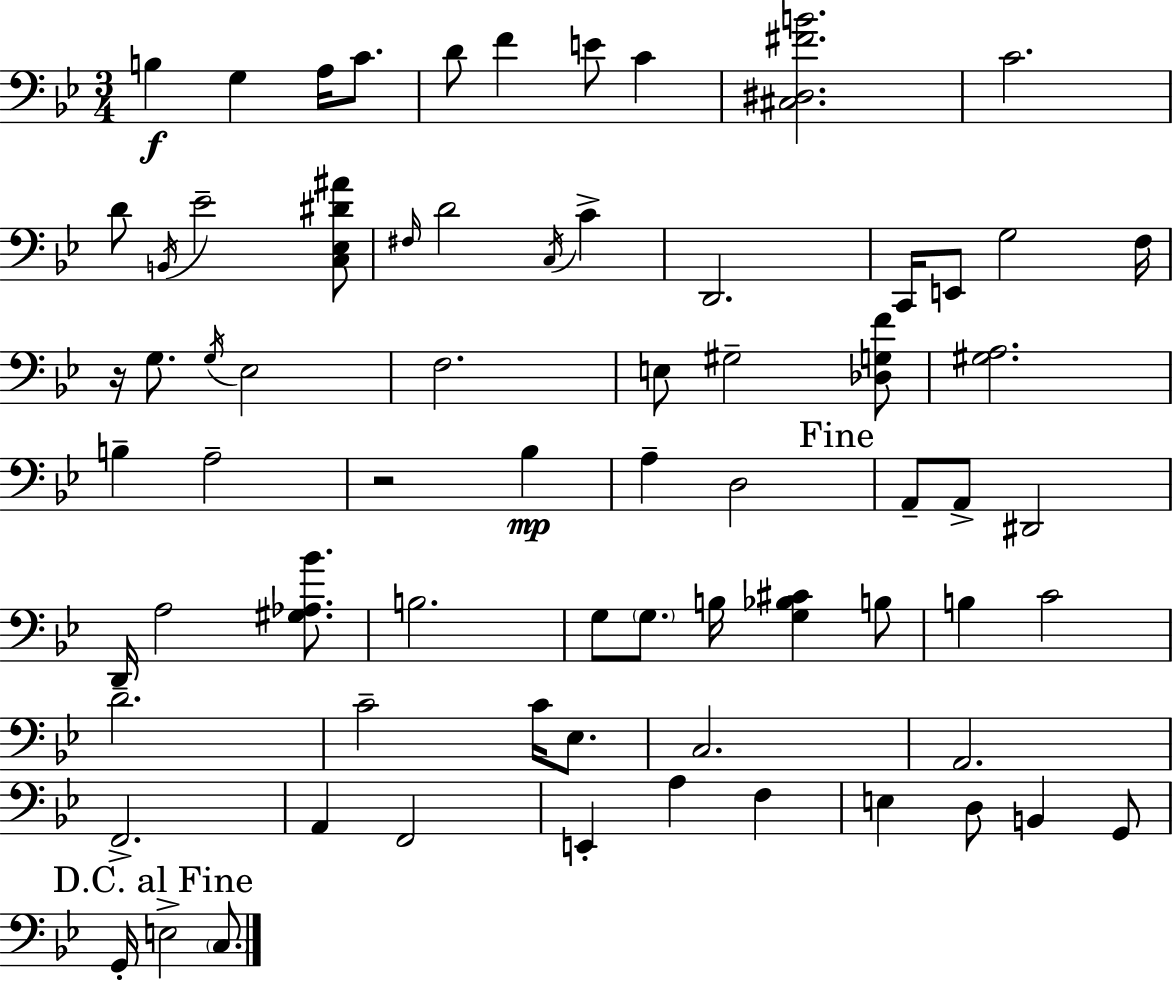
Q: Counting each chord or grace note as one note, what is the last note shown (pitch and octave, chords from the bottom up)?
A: C3